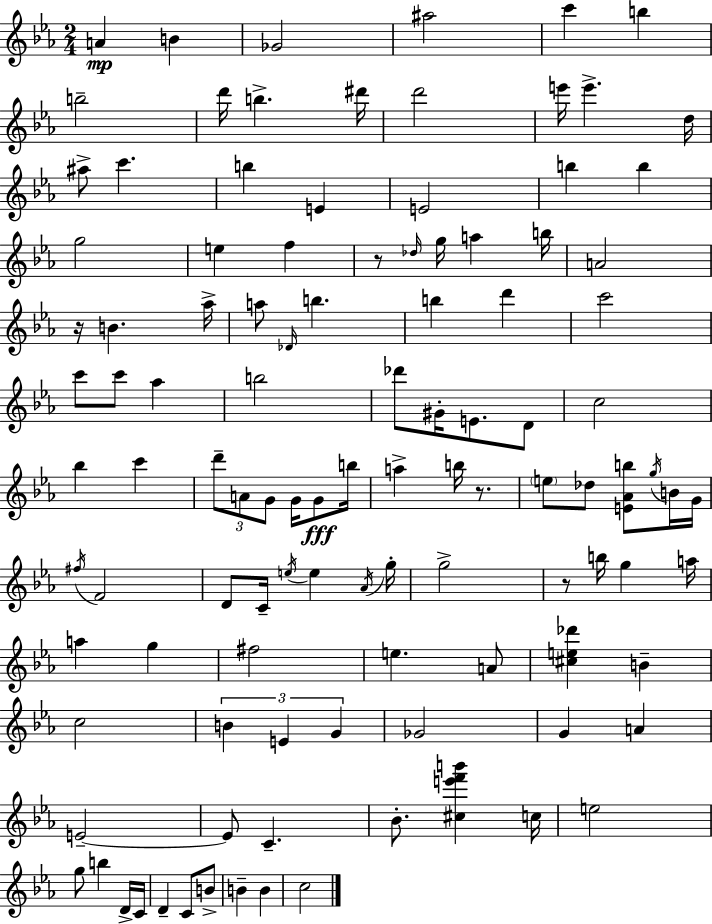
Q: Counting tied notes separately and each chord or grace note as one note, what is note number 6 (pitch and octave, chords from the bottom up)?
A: B5